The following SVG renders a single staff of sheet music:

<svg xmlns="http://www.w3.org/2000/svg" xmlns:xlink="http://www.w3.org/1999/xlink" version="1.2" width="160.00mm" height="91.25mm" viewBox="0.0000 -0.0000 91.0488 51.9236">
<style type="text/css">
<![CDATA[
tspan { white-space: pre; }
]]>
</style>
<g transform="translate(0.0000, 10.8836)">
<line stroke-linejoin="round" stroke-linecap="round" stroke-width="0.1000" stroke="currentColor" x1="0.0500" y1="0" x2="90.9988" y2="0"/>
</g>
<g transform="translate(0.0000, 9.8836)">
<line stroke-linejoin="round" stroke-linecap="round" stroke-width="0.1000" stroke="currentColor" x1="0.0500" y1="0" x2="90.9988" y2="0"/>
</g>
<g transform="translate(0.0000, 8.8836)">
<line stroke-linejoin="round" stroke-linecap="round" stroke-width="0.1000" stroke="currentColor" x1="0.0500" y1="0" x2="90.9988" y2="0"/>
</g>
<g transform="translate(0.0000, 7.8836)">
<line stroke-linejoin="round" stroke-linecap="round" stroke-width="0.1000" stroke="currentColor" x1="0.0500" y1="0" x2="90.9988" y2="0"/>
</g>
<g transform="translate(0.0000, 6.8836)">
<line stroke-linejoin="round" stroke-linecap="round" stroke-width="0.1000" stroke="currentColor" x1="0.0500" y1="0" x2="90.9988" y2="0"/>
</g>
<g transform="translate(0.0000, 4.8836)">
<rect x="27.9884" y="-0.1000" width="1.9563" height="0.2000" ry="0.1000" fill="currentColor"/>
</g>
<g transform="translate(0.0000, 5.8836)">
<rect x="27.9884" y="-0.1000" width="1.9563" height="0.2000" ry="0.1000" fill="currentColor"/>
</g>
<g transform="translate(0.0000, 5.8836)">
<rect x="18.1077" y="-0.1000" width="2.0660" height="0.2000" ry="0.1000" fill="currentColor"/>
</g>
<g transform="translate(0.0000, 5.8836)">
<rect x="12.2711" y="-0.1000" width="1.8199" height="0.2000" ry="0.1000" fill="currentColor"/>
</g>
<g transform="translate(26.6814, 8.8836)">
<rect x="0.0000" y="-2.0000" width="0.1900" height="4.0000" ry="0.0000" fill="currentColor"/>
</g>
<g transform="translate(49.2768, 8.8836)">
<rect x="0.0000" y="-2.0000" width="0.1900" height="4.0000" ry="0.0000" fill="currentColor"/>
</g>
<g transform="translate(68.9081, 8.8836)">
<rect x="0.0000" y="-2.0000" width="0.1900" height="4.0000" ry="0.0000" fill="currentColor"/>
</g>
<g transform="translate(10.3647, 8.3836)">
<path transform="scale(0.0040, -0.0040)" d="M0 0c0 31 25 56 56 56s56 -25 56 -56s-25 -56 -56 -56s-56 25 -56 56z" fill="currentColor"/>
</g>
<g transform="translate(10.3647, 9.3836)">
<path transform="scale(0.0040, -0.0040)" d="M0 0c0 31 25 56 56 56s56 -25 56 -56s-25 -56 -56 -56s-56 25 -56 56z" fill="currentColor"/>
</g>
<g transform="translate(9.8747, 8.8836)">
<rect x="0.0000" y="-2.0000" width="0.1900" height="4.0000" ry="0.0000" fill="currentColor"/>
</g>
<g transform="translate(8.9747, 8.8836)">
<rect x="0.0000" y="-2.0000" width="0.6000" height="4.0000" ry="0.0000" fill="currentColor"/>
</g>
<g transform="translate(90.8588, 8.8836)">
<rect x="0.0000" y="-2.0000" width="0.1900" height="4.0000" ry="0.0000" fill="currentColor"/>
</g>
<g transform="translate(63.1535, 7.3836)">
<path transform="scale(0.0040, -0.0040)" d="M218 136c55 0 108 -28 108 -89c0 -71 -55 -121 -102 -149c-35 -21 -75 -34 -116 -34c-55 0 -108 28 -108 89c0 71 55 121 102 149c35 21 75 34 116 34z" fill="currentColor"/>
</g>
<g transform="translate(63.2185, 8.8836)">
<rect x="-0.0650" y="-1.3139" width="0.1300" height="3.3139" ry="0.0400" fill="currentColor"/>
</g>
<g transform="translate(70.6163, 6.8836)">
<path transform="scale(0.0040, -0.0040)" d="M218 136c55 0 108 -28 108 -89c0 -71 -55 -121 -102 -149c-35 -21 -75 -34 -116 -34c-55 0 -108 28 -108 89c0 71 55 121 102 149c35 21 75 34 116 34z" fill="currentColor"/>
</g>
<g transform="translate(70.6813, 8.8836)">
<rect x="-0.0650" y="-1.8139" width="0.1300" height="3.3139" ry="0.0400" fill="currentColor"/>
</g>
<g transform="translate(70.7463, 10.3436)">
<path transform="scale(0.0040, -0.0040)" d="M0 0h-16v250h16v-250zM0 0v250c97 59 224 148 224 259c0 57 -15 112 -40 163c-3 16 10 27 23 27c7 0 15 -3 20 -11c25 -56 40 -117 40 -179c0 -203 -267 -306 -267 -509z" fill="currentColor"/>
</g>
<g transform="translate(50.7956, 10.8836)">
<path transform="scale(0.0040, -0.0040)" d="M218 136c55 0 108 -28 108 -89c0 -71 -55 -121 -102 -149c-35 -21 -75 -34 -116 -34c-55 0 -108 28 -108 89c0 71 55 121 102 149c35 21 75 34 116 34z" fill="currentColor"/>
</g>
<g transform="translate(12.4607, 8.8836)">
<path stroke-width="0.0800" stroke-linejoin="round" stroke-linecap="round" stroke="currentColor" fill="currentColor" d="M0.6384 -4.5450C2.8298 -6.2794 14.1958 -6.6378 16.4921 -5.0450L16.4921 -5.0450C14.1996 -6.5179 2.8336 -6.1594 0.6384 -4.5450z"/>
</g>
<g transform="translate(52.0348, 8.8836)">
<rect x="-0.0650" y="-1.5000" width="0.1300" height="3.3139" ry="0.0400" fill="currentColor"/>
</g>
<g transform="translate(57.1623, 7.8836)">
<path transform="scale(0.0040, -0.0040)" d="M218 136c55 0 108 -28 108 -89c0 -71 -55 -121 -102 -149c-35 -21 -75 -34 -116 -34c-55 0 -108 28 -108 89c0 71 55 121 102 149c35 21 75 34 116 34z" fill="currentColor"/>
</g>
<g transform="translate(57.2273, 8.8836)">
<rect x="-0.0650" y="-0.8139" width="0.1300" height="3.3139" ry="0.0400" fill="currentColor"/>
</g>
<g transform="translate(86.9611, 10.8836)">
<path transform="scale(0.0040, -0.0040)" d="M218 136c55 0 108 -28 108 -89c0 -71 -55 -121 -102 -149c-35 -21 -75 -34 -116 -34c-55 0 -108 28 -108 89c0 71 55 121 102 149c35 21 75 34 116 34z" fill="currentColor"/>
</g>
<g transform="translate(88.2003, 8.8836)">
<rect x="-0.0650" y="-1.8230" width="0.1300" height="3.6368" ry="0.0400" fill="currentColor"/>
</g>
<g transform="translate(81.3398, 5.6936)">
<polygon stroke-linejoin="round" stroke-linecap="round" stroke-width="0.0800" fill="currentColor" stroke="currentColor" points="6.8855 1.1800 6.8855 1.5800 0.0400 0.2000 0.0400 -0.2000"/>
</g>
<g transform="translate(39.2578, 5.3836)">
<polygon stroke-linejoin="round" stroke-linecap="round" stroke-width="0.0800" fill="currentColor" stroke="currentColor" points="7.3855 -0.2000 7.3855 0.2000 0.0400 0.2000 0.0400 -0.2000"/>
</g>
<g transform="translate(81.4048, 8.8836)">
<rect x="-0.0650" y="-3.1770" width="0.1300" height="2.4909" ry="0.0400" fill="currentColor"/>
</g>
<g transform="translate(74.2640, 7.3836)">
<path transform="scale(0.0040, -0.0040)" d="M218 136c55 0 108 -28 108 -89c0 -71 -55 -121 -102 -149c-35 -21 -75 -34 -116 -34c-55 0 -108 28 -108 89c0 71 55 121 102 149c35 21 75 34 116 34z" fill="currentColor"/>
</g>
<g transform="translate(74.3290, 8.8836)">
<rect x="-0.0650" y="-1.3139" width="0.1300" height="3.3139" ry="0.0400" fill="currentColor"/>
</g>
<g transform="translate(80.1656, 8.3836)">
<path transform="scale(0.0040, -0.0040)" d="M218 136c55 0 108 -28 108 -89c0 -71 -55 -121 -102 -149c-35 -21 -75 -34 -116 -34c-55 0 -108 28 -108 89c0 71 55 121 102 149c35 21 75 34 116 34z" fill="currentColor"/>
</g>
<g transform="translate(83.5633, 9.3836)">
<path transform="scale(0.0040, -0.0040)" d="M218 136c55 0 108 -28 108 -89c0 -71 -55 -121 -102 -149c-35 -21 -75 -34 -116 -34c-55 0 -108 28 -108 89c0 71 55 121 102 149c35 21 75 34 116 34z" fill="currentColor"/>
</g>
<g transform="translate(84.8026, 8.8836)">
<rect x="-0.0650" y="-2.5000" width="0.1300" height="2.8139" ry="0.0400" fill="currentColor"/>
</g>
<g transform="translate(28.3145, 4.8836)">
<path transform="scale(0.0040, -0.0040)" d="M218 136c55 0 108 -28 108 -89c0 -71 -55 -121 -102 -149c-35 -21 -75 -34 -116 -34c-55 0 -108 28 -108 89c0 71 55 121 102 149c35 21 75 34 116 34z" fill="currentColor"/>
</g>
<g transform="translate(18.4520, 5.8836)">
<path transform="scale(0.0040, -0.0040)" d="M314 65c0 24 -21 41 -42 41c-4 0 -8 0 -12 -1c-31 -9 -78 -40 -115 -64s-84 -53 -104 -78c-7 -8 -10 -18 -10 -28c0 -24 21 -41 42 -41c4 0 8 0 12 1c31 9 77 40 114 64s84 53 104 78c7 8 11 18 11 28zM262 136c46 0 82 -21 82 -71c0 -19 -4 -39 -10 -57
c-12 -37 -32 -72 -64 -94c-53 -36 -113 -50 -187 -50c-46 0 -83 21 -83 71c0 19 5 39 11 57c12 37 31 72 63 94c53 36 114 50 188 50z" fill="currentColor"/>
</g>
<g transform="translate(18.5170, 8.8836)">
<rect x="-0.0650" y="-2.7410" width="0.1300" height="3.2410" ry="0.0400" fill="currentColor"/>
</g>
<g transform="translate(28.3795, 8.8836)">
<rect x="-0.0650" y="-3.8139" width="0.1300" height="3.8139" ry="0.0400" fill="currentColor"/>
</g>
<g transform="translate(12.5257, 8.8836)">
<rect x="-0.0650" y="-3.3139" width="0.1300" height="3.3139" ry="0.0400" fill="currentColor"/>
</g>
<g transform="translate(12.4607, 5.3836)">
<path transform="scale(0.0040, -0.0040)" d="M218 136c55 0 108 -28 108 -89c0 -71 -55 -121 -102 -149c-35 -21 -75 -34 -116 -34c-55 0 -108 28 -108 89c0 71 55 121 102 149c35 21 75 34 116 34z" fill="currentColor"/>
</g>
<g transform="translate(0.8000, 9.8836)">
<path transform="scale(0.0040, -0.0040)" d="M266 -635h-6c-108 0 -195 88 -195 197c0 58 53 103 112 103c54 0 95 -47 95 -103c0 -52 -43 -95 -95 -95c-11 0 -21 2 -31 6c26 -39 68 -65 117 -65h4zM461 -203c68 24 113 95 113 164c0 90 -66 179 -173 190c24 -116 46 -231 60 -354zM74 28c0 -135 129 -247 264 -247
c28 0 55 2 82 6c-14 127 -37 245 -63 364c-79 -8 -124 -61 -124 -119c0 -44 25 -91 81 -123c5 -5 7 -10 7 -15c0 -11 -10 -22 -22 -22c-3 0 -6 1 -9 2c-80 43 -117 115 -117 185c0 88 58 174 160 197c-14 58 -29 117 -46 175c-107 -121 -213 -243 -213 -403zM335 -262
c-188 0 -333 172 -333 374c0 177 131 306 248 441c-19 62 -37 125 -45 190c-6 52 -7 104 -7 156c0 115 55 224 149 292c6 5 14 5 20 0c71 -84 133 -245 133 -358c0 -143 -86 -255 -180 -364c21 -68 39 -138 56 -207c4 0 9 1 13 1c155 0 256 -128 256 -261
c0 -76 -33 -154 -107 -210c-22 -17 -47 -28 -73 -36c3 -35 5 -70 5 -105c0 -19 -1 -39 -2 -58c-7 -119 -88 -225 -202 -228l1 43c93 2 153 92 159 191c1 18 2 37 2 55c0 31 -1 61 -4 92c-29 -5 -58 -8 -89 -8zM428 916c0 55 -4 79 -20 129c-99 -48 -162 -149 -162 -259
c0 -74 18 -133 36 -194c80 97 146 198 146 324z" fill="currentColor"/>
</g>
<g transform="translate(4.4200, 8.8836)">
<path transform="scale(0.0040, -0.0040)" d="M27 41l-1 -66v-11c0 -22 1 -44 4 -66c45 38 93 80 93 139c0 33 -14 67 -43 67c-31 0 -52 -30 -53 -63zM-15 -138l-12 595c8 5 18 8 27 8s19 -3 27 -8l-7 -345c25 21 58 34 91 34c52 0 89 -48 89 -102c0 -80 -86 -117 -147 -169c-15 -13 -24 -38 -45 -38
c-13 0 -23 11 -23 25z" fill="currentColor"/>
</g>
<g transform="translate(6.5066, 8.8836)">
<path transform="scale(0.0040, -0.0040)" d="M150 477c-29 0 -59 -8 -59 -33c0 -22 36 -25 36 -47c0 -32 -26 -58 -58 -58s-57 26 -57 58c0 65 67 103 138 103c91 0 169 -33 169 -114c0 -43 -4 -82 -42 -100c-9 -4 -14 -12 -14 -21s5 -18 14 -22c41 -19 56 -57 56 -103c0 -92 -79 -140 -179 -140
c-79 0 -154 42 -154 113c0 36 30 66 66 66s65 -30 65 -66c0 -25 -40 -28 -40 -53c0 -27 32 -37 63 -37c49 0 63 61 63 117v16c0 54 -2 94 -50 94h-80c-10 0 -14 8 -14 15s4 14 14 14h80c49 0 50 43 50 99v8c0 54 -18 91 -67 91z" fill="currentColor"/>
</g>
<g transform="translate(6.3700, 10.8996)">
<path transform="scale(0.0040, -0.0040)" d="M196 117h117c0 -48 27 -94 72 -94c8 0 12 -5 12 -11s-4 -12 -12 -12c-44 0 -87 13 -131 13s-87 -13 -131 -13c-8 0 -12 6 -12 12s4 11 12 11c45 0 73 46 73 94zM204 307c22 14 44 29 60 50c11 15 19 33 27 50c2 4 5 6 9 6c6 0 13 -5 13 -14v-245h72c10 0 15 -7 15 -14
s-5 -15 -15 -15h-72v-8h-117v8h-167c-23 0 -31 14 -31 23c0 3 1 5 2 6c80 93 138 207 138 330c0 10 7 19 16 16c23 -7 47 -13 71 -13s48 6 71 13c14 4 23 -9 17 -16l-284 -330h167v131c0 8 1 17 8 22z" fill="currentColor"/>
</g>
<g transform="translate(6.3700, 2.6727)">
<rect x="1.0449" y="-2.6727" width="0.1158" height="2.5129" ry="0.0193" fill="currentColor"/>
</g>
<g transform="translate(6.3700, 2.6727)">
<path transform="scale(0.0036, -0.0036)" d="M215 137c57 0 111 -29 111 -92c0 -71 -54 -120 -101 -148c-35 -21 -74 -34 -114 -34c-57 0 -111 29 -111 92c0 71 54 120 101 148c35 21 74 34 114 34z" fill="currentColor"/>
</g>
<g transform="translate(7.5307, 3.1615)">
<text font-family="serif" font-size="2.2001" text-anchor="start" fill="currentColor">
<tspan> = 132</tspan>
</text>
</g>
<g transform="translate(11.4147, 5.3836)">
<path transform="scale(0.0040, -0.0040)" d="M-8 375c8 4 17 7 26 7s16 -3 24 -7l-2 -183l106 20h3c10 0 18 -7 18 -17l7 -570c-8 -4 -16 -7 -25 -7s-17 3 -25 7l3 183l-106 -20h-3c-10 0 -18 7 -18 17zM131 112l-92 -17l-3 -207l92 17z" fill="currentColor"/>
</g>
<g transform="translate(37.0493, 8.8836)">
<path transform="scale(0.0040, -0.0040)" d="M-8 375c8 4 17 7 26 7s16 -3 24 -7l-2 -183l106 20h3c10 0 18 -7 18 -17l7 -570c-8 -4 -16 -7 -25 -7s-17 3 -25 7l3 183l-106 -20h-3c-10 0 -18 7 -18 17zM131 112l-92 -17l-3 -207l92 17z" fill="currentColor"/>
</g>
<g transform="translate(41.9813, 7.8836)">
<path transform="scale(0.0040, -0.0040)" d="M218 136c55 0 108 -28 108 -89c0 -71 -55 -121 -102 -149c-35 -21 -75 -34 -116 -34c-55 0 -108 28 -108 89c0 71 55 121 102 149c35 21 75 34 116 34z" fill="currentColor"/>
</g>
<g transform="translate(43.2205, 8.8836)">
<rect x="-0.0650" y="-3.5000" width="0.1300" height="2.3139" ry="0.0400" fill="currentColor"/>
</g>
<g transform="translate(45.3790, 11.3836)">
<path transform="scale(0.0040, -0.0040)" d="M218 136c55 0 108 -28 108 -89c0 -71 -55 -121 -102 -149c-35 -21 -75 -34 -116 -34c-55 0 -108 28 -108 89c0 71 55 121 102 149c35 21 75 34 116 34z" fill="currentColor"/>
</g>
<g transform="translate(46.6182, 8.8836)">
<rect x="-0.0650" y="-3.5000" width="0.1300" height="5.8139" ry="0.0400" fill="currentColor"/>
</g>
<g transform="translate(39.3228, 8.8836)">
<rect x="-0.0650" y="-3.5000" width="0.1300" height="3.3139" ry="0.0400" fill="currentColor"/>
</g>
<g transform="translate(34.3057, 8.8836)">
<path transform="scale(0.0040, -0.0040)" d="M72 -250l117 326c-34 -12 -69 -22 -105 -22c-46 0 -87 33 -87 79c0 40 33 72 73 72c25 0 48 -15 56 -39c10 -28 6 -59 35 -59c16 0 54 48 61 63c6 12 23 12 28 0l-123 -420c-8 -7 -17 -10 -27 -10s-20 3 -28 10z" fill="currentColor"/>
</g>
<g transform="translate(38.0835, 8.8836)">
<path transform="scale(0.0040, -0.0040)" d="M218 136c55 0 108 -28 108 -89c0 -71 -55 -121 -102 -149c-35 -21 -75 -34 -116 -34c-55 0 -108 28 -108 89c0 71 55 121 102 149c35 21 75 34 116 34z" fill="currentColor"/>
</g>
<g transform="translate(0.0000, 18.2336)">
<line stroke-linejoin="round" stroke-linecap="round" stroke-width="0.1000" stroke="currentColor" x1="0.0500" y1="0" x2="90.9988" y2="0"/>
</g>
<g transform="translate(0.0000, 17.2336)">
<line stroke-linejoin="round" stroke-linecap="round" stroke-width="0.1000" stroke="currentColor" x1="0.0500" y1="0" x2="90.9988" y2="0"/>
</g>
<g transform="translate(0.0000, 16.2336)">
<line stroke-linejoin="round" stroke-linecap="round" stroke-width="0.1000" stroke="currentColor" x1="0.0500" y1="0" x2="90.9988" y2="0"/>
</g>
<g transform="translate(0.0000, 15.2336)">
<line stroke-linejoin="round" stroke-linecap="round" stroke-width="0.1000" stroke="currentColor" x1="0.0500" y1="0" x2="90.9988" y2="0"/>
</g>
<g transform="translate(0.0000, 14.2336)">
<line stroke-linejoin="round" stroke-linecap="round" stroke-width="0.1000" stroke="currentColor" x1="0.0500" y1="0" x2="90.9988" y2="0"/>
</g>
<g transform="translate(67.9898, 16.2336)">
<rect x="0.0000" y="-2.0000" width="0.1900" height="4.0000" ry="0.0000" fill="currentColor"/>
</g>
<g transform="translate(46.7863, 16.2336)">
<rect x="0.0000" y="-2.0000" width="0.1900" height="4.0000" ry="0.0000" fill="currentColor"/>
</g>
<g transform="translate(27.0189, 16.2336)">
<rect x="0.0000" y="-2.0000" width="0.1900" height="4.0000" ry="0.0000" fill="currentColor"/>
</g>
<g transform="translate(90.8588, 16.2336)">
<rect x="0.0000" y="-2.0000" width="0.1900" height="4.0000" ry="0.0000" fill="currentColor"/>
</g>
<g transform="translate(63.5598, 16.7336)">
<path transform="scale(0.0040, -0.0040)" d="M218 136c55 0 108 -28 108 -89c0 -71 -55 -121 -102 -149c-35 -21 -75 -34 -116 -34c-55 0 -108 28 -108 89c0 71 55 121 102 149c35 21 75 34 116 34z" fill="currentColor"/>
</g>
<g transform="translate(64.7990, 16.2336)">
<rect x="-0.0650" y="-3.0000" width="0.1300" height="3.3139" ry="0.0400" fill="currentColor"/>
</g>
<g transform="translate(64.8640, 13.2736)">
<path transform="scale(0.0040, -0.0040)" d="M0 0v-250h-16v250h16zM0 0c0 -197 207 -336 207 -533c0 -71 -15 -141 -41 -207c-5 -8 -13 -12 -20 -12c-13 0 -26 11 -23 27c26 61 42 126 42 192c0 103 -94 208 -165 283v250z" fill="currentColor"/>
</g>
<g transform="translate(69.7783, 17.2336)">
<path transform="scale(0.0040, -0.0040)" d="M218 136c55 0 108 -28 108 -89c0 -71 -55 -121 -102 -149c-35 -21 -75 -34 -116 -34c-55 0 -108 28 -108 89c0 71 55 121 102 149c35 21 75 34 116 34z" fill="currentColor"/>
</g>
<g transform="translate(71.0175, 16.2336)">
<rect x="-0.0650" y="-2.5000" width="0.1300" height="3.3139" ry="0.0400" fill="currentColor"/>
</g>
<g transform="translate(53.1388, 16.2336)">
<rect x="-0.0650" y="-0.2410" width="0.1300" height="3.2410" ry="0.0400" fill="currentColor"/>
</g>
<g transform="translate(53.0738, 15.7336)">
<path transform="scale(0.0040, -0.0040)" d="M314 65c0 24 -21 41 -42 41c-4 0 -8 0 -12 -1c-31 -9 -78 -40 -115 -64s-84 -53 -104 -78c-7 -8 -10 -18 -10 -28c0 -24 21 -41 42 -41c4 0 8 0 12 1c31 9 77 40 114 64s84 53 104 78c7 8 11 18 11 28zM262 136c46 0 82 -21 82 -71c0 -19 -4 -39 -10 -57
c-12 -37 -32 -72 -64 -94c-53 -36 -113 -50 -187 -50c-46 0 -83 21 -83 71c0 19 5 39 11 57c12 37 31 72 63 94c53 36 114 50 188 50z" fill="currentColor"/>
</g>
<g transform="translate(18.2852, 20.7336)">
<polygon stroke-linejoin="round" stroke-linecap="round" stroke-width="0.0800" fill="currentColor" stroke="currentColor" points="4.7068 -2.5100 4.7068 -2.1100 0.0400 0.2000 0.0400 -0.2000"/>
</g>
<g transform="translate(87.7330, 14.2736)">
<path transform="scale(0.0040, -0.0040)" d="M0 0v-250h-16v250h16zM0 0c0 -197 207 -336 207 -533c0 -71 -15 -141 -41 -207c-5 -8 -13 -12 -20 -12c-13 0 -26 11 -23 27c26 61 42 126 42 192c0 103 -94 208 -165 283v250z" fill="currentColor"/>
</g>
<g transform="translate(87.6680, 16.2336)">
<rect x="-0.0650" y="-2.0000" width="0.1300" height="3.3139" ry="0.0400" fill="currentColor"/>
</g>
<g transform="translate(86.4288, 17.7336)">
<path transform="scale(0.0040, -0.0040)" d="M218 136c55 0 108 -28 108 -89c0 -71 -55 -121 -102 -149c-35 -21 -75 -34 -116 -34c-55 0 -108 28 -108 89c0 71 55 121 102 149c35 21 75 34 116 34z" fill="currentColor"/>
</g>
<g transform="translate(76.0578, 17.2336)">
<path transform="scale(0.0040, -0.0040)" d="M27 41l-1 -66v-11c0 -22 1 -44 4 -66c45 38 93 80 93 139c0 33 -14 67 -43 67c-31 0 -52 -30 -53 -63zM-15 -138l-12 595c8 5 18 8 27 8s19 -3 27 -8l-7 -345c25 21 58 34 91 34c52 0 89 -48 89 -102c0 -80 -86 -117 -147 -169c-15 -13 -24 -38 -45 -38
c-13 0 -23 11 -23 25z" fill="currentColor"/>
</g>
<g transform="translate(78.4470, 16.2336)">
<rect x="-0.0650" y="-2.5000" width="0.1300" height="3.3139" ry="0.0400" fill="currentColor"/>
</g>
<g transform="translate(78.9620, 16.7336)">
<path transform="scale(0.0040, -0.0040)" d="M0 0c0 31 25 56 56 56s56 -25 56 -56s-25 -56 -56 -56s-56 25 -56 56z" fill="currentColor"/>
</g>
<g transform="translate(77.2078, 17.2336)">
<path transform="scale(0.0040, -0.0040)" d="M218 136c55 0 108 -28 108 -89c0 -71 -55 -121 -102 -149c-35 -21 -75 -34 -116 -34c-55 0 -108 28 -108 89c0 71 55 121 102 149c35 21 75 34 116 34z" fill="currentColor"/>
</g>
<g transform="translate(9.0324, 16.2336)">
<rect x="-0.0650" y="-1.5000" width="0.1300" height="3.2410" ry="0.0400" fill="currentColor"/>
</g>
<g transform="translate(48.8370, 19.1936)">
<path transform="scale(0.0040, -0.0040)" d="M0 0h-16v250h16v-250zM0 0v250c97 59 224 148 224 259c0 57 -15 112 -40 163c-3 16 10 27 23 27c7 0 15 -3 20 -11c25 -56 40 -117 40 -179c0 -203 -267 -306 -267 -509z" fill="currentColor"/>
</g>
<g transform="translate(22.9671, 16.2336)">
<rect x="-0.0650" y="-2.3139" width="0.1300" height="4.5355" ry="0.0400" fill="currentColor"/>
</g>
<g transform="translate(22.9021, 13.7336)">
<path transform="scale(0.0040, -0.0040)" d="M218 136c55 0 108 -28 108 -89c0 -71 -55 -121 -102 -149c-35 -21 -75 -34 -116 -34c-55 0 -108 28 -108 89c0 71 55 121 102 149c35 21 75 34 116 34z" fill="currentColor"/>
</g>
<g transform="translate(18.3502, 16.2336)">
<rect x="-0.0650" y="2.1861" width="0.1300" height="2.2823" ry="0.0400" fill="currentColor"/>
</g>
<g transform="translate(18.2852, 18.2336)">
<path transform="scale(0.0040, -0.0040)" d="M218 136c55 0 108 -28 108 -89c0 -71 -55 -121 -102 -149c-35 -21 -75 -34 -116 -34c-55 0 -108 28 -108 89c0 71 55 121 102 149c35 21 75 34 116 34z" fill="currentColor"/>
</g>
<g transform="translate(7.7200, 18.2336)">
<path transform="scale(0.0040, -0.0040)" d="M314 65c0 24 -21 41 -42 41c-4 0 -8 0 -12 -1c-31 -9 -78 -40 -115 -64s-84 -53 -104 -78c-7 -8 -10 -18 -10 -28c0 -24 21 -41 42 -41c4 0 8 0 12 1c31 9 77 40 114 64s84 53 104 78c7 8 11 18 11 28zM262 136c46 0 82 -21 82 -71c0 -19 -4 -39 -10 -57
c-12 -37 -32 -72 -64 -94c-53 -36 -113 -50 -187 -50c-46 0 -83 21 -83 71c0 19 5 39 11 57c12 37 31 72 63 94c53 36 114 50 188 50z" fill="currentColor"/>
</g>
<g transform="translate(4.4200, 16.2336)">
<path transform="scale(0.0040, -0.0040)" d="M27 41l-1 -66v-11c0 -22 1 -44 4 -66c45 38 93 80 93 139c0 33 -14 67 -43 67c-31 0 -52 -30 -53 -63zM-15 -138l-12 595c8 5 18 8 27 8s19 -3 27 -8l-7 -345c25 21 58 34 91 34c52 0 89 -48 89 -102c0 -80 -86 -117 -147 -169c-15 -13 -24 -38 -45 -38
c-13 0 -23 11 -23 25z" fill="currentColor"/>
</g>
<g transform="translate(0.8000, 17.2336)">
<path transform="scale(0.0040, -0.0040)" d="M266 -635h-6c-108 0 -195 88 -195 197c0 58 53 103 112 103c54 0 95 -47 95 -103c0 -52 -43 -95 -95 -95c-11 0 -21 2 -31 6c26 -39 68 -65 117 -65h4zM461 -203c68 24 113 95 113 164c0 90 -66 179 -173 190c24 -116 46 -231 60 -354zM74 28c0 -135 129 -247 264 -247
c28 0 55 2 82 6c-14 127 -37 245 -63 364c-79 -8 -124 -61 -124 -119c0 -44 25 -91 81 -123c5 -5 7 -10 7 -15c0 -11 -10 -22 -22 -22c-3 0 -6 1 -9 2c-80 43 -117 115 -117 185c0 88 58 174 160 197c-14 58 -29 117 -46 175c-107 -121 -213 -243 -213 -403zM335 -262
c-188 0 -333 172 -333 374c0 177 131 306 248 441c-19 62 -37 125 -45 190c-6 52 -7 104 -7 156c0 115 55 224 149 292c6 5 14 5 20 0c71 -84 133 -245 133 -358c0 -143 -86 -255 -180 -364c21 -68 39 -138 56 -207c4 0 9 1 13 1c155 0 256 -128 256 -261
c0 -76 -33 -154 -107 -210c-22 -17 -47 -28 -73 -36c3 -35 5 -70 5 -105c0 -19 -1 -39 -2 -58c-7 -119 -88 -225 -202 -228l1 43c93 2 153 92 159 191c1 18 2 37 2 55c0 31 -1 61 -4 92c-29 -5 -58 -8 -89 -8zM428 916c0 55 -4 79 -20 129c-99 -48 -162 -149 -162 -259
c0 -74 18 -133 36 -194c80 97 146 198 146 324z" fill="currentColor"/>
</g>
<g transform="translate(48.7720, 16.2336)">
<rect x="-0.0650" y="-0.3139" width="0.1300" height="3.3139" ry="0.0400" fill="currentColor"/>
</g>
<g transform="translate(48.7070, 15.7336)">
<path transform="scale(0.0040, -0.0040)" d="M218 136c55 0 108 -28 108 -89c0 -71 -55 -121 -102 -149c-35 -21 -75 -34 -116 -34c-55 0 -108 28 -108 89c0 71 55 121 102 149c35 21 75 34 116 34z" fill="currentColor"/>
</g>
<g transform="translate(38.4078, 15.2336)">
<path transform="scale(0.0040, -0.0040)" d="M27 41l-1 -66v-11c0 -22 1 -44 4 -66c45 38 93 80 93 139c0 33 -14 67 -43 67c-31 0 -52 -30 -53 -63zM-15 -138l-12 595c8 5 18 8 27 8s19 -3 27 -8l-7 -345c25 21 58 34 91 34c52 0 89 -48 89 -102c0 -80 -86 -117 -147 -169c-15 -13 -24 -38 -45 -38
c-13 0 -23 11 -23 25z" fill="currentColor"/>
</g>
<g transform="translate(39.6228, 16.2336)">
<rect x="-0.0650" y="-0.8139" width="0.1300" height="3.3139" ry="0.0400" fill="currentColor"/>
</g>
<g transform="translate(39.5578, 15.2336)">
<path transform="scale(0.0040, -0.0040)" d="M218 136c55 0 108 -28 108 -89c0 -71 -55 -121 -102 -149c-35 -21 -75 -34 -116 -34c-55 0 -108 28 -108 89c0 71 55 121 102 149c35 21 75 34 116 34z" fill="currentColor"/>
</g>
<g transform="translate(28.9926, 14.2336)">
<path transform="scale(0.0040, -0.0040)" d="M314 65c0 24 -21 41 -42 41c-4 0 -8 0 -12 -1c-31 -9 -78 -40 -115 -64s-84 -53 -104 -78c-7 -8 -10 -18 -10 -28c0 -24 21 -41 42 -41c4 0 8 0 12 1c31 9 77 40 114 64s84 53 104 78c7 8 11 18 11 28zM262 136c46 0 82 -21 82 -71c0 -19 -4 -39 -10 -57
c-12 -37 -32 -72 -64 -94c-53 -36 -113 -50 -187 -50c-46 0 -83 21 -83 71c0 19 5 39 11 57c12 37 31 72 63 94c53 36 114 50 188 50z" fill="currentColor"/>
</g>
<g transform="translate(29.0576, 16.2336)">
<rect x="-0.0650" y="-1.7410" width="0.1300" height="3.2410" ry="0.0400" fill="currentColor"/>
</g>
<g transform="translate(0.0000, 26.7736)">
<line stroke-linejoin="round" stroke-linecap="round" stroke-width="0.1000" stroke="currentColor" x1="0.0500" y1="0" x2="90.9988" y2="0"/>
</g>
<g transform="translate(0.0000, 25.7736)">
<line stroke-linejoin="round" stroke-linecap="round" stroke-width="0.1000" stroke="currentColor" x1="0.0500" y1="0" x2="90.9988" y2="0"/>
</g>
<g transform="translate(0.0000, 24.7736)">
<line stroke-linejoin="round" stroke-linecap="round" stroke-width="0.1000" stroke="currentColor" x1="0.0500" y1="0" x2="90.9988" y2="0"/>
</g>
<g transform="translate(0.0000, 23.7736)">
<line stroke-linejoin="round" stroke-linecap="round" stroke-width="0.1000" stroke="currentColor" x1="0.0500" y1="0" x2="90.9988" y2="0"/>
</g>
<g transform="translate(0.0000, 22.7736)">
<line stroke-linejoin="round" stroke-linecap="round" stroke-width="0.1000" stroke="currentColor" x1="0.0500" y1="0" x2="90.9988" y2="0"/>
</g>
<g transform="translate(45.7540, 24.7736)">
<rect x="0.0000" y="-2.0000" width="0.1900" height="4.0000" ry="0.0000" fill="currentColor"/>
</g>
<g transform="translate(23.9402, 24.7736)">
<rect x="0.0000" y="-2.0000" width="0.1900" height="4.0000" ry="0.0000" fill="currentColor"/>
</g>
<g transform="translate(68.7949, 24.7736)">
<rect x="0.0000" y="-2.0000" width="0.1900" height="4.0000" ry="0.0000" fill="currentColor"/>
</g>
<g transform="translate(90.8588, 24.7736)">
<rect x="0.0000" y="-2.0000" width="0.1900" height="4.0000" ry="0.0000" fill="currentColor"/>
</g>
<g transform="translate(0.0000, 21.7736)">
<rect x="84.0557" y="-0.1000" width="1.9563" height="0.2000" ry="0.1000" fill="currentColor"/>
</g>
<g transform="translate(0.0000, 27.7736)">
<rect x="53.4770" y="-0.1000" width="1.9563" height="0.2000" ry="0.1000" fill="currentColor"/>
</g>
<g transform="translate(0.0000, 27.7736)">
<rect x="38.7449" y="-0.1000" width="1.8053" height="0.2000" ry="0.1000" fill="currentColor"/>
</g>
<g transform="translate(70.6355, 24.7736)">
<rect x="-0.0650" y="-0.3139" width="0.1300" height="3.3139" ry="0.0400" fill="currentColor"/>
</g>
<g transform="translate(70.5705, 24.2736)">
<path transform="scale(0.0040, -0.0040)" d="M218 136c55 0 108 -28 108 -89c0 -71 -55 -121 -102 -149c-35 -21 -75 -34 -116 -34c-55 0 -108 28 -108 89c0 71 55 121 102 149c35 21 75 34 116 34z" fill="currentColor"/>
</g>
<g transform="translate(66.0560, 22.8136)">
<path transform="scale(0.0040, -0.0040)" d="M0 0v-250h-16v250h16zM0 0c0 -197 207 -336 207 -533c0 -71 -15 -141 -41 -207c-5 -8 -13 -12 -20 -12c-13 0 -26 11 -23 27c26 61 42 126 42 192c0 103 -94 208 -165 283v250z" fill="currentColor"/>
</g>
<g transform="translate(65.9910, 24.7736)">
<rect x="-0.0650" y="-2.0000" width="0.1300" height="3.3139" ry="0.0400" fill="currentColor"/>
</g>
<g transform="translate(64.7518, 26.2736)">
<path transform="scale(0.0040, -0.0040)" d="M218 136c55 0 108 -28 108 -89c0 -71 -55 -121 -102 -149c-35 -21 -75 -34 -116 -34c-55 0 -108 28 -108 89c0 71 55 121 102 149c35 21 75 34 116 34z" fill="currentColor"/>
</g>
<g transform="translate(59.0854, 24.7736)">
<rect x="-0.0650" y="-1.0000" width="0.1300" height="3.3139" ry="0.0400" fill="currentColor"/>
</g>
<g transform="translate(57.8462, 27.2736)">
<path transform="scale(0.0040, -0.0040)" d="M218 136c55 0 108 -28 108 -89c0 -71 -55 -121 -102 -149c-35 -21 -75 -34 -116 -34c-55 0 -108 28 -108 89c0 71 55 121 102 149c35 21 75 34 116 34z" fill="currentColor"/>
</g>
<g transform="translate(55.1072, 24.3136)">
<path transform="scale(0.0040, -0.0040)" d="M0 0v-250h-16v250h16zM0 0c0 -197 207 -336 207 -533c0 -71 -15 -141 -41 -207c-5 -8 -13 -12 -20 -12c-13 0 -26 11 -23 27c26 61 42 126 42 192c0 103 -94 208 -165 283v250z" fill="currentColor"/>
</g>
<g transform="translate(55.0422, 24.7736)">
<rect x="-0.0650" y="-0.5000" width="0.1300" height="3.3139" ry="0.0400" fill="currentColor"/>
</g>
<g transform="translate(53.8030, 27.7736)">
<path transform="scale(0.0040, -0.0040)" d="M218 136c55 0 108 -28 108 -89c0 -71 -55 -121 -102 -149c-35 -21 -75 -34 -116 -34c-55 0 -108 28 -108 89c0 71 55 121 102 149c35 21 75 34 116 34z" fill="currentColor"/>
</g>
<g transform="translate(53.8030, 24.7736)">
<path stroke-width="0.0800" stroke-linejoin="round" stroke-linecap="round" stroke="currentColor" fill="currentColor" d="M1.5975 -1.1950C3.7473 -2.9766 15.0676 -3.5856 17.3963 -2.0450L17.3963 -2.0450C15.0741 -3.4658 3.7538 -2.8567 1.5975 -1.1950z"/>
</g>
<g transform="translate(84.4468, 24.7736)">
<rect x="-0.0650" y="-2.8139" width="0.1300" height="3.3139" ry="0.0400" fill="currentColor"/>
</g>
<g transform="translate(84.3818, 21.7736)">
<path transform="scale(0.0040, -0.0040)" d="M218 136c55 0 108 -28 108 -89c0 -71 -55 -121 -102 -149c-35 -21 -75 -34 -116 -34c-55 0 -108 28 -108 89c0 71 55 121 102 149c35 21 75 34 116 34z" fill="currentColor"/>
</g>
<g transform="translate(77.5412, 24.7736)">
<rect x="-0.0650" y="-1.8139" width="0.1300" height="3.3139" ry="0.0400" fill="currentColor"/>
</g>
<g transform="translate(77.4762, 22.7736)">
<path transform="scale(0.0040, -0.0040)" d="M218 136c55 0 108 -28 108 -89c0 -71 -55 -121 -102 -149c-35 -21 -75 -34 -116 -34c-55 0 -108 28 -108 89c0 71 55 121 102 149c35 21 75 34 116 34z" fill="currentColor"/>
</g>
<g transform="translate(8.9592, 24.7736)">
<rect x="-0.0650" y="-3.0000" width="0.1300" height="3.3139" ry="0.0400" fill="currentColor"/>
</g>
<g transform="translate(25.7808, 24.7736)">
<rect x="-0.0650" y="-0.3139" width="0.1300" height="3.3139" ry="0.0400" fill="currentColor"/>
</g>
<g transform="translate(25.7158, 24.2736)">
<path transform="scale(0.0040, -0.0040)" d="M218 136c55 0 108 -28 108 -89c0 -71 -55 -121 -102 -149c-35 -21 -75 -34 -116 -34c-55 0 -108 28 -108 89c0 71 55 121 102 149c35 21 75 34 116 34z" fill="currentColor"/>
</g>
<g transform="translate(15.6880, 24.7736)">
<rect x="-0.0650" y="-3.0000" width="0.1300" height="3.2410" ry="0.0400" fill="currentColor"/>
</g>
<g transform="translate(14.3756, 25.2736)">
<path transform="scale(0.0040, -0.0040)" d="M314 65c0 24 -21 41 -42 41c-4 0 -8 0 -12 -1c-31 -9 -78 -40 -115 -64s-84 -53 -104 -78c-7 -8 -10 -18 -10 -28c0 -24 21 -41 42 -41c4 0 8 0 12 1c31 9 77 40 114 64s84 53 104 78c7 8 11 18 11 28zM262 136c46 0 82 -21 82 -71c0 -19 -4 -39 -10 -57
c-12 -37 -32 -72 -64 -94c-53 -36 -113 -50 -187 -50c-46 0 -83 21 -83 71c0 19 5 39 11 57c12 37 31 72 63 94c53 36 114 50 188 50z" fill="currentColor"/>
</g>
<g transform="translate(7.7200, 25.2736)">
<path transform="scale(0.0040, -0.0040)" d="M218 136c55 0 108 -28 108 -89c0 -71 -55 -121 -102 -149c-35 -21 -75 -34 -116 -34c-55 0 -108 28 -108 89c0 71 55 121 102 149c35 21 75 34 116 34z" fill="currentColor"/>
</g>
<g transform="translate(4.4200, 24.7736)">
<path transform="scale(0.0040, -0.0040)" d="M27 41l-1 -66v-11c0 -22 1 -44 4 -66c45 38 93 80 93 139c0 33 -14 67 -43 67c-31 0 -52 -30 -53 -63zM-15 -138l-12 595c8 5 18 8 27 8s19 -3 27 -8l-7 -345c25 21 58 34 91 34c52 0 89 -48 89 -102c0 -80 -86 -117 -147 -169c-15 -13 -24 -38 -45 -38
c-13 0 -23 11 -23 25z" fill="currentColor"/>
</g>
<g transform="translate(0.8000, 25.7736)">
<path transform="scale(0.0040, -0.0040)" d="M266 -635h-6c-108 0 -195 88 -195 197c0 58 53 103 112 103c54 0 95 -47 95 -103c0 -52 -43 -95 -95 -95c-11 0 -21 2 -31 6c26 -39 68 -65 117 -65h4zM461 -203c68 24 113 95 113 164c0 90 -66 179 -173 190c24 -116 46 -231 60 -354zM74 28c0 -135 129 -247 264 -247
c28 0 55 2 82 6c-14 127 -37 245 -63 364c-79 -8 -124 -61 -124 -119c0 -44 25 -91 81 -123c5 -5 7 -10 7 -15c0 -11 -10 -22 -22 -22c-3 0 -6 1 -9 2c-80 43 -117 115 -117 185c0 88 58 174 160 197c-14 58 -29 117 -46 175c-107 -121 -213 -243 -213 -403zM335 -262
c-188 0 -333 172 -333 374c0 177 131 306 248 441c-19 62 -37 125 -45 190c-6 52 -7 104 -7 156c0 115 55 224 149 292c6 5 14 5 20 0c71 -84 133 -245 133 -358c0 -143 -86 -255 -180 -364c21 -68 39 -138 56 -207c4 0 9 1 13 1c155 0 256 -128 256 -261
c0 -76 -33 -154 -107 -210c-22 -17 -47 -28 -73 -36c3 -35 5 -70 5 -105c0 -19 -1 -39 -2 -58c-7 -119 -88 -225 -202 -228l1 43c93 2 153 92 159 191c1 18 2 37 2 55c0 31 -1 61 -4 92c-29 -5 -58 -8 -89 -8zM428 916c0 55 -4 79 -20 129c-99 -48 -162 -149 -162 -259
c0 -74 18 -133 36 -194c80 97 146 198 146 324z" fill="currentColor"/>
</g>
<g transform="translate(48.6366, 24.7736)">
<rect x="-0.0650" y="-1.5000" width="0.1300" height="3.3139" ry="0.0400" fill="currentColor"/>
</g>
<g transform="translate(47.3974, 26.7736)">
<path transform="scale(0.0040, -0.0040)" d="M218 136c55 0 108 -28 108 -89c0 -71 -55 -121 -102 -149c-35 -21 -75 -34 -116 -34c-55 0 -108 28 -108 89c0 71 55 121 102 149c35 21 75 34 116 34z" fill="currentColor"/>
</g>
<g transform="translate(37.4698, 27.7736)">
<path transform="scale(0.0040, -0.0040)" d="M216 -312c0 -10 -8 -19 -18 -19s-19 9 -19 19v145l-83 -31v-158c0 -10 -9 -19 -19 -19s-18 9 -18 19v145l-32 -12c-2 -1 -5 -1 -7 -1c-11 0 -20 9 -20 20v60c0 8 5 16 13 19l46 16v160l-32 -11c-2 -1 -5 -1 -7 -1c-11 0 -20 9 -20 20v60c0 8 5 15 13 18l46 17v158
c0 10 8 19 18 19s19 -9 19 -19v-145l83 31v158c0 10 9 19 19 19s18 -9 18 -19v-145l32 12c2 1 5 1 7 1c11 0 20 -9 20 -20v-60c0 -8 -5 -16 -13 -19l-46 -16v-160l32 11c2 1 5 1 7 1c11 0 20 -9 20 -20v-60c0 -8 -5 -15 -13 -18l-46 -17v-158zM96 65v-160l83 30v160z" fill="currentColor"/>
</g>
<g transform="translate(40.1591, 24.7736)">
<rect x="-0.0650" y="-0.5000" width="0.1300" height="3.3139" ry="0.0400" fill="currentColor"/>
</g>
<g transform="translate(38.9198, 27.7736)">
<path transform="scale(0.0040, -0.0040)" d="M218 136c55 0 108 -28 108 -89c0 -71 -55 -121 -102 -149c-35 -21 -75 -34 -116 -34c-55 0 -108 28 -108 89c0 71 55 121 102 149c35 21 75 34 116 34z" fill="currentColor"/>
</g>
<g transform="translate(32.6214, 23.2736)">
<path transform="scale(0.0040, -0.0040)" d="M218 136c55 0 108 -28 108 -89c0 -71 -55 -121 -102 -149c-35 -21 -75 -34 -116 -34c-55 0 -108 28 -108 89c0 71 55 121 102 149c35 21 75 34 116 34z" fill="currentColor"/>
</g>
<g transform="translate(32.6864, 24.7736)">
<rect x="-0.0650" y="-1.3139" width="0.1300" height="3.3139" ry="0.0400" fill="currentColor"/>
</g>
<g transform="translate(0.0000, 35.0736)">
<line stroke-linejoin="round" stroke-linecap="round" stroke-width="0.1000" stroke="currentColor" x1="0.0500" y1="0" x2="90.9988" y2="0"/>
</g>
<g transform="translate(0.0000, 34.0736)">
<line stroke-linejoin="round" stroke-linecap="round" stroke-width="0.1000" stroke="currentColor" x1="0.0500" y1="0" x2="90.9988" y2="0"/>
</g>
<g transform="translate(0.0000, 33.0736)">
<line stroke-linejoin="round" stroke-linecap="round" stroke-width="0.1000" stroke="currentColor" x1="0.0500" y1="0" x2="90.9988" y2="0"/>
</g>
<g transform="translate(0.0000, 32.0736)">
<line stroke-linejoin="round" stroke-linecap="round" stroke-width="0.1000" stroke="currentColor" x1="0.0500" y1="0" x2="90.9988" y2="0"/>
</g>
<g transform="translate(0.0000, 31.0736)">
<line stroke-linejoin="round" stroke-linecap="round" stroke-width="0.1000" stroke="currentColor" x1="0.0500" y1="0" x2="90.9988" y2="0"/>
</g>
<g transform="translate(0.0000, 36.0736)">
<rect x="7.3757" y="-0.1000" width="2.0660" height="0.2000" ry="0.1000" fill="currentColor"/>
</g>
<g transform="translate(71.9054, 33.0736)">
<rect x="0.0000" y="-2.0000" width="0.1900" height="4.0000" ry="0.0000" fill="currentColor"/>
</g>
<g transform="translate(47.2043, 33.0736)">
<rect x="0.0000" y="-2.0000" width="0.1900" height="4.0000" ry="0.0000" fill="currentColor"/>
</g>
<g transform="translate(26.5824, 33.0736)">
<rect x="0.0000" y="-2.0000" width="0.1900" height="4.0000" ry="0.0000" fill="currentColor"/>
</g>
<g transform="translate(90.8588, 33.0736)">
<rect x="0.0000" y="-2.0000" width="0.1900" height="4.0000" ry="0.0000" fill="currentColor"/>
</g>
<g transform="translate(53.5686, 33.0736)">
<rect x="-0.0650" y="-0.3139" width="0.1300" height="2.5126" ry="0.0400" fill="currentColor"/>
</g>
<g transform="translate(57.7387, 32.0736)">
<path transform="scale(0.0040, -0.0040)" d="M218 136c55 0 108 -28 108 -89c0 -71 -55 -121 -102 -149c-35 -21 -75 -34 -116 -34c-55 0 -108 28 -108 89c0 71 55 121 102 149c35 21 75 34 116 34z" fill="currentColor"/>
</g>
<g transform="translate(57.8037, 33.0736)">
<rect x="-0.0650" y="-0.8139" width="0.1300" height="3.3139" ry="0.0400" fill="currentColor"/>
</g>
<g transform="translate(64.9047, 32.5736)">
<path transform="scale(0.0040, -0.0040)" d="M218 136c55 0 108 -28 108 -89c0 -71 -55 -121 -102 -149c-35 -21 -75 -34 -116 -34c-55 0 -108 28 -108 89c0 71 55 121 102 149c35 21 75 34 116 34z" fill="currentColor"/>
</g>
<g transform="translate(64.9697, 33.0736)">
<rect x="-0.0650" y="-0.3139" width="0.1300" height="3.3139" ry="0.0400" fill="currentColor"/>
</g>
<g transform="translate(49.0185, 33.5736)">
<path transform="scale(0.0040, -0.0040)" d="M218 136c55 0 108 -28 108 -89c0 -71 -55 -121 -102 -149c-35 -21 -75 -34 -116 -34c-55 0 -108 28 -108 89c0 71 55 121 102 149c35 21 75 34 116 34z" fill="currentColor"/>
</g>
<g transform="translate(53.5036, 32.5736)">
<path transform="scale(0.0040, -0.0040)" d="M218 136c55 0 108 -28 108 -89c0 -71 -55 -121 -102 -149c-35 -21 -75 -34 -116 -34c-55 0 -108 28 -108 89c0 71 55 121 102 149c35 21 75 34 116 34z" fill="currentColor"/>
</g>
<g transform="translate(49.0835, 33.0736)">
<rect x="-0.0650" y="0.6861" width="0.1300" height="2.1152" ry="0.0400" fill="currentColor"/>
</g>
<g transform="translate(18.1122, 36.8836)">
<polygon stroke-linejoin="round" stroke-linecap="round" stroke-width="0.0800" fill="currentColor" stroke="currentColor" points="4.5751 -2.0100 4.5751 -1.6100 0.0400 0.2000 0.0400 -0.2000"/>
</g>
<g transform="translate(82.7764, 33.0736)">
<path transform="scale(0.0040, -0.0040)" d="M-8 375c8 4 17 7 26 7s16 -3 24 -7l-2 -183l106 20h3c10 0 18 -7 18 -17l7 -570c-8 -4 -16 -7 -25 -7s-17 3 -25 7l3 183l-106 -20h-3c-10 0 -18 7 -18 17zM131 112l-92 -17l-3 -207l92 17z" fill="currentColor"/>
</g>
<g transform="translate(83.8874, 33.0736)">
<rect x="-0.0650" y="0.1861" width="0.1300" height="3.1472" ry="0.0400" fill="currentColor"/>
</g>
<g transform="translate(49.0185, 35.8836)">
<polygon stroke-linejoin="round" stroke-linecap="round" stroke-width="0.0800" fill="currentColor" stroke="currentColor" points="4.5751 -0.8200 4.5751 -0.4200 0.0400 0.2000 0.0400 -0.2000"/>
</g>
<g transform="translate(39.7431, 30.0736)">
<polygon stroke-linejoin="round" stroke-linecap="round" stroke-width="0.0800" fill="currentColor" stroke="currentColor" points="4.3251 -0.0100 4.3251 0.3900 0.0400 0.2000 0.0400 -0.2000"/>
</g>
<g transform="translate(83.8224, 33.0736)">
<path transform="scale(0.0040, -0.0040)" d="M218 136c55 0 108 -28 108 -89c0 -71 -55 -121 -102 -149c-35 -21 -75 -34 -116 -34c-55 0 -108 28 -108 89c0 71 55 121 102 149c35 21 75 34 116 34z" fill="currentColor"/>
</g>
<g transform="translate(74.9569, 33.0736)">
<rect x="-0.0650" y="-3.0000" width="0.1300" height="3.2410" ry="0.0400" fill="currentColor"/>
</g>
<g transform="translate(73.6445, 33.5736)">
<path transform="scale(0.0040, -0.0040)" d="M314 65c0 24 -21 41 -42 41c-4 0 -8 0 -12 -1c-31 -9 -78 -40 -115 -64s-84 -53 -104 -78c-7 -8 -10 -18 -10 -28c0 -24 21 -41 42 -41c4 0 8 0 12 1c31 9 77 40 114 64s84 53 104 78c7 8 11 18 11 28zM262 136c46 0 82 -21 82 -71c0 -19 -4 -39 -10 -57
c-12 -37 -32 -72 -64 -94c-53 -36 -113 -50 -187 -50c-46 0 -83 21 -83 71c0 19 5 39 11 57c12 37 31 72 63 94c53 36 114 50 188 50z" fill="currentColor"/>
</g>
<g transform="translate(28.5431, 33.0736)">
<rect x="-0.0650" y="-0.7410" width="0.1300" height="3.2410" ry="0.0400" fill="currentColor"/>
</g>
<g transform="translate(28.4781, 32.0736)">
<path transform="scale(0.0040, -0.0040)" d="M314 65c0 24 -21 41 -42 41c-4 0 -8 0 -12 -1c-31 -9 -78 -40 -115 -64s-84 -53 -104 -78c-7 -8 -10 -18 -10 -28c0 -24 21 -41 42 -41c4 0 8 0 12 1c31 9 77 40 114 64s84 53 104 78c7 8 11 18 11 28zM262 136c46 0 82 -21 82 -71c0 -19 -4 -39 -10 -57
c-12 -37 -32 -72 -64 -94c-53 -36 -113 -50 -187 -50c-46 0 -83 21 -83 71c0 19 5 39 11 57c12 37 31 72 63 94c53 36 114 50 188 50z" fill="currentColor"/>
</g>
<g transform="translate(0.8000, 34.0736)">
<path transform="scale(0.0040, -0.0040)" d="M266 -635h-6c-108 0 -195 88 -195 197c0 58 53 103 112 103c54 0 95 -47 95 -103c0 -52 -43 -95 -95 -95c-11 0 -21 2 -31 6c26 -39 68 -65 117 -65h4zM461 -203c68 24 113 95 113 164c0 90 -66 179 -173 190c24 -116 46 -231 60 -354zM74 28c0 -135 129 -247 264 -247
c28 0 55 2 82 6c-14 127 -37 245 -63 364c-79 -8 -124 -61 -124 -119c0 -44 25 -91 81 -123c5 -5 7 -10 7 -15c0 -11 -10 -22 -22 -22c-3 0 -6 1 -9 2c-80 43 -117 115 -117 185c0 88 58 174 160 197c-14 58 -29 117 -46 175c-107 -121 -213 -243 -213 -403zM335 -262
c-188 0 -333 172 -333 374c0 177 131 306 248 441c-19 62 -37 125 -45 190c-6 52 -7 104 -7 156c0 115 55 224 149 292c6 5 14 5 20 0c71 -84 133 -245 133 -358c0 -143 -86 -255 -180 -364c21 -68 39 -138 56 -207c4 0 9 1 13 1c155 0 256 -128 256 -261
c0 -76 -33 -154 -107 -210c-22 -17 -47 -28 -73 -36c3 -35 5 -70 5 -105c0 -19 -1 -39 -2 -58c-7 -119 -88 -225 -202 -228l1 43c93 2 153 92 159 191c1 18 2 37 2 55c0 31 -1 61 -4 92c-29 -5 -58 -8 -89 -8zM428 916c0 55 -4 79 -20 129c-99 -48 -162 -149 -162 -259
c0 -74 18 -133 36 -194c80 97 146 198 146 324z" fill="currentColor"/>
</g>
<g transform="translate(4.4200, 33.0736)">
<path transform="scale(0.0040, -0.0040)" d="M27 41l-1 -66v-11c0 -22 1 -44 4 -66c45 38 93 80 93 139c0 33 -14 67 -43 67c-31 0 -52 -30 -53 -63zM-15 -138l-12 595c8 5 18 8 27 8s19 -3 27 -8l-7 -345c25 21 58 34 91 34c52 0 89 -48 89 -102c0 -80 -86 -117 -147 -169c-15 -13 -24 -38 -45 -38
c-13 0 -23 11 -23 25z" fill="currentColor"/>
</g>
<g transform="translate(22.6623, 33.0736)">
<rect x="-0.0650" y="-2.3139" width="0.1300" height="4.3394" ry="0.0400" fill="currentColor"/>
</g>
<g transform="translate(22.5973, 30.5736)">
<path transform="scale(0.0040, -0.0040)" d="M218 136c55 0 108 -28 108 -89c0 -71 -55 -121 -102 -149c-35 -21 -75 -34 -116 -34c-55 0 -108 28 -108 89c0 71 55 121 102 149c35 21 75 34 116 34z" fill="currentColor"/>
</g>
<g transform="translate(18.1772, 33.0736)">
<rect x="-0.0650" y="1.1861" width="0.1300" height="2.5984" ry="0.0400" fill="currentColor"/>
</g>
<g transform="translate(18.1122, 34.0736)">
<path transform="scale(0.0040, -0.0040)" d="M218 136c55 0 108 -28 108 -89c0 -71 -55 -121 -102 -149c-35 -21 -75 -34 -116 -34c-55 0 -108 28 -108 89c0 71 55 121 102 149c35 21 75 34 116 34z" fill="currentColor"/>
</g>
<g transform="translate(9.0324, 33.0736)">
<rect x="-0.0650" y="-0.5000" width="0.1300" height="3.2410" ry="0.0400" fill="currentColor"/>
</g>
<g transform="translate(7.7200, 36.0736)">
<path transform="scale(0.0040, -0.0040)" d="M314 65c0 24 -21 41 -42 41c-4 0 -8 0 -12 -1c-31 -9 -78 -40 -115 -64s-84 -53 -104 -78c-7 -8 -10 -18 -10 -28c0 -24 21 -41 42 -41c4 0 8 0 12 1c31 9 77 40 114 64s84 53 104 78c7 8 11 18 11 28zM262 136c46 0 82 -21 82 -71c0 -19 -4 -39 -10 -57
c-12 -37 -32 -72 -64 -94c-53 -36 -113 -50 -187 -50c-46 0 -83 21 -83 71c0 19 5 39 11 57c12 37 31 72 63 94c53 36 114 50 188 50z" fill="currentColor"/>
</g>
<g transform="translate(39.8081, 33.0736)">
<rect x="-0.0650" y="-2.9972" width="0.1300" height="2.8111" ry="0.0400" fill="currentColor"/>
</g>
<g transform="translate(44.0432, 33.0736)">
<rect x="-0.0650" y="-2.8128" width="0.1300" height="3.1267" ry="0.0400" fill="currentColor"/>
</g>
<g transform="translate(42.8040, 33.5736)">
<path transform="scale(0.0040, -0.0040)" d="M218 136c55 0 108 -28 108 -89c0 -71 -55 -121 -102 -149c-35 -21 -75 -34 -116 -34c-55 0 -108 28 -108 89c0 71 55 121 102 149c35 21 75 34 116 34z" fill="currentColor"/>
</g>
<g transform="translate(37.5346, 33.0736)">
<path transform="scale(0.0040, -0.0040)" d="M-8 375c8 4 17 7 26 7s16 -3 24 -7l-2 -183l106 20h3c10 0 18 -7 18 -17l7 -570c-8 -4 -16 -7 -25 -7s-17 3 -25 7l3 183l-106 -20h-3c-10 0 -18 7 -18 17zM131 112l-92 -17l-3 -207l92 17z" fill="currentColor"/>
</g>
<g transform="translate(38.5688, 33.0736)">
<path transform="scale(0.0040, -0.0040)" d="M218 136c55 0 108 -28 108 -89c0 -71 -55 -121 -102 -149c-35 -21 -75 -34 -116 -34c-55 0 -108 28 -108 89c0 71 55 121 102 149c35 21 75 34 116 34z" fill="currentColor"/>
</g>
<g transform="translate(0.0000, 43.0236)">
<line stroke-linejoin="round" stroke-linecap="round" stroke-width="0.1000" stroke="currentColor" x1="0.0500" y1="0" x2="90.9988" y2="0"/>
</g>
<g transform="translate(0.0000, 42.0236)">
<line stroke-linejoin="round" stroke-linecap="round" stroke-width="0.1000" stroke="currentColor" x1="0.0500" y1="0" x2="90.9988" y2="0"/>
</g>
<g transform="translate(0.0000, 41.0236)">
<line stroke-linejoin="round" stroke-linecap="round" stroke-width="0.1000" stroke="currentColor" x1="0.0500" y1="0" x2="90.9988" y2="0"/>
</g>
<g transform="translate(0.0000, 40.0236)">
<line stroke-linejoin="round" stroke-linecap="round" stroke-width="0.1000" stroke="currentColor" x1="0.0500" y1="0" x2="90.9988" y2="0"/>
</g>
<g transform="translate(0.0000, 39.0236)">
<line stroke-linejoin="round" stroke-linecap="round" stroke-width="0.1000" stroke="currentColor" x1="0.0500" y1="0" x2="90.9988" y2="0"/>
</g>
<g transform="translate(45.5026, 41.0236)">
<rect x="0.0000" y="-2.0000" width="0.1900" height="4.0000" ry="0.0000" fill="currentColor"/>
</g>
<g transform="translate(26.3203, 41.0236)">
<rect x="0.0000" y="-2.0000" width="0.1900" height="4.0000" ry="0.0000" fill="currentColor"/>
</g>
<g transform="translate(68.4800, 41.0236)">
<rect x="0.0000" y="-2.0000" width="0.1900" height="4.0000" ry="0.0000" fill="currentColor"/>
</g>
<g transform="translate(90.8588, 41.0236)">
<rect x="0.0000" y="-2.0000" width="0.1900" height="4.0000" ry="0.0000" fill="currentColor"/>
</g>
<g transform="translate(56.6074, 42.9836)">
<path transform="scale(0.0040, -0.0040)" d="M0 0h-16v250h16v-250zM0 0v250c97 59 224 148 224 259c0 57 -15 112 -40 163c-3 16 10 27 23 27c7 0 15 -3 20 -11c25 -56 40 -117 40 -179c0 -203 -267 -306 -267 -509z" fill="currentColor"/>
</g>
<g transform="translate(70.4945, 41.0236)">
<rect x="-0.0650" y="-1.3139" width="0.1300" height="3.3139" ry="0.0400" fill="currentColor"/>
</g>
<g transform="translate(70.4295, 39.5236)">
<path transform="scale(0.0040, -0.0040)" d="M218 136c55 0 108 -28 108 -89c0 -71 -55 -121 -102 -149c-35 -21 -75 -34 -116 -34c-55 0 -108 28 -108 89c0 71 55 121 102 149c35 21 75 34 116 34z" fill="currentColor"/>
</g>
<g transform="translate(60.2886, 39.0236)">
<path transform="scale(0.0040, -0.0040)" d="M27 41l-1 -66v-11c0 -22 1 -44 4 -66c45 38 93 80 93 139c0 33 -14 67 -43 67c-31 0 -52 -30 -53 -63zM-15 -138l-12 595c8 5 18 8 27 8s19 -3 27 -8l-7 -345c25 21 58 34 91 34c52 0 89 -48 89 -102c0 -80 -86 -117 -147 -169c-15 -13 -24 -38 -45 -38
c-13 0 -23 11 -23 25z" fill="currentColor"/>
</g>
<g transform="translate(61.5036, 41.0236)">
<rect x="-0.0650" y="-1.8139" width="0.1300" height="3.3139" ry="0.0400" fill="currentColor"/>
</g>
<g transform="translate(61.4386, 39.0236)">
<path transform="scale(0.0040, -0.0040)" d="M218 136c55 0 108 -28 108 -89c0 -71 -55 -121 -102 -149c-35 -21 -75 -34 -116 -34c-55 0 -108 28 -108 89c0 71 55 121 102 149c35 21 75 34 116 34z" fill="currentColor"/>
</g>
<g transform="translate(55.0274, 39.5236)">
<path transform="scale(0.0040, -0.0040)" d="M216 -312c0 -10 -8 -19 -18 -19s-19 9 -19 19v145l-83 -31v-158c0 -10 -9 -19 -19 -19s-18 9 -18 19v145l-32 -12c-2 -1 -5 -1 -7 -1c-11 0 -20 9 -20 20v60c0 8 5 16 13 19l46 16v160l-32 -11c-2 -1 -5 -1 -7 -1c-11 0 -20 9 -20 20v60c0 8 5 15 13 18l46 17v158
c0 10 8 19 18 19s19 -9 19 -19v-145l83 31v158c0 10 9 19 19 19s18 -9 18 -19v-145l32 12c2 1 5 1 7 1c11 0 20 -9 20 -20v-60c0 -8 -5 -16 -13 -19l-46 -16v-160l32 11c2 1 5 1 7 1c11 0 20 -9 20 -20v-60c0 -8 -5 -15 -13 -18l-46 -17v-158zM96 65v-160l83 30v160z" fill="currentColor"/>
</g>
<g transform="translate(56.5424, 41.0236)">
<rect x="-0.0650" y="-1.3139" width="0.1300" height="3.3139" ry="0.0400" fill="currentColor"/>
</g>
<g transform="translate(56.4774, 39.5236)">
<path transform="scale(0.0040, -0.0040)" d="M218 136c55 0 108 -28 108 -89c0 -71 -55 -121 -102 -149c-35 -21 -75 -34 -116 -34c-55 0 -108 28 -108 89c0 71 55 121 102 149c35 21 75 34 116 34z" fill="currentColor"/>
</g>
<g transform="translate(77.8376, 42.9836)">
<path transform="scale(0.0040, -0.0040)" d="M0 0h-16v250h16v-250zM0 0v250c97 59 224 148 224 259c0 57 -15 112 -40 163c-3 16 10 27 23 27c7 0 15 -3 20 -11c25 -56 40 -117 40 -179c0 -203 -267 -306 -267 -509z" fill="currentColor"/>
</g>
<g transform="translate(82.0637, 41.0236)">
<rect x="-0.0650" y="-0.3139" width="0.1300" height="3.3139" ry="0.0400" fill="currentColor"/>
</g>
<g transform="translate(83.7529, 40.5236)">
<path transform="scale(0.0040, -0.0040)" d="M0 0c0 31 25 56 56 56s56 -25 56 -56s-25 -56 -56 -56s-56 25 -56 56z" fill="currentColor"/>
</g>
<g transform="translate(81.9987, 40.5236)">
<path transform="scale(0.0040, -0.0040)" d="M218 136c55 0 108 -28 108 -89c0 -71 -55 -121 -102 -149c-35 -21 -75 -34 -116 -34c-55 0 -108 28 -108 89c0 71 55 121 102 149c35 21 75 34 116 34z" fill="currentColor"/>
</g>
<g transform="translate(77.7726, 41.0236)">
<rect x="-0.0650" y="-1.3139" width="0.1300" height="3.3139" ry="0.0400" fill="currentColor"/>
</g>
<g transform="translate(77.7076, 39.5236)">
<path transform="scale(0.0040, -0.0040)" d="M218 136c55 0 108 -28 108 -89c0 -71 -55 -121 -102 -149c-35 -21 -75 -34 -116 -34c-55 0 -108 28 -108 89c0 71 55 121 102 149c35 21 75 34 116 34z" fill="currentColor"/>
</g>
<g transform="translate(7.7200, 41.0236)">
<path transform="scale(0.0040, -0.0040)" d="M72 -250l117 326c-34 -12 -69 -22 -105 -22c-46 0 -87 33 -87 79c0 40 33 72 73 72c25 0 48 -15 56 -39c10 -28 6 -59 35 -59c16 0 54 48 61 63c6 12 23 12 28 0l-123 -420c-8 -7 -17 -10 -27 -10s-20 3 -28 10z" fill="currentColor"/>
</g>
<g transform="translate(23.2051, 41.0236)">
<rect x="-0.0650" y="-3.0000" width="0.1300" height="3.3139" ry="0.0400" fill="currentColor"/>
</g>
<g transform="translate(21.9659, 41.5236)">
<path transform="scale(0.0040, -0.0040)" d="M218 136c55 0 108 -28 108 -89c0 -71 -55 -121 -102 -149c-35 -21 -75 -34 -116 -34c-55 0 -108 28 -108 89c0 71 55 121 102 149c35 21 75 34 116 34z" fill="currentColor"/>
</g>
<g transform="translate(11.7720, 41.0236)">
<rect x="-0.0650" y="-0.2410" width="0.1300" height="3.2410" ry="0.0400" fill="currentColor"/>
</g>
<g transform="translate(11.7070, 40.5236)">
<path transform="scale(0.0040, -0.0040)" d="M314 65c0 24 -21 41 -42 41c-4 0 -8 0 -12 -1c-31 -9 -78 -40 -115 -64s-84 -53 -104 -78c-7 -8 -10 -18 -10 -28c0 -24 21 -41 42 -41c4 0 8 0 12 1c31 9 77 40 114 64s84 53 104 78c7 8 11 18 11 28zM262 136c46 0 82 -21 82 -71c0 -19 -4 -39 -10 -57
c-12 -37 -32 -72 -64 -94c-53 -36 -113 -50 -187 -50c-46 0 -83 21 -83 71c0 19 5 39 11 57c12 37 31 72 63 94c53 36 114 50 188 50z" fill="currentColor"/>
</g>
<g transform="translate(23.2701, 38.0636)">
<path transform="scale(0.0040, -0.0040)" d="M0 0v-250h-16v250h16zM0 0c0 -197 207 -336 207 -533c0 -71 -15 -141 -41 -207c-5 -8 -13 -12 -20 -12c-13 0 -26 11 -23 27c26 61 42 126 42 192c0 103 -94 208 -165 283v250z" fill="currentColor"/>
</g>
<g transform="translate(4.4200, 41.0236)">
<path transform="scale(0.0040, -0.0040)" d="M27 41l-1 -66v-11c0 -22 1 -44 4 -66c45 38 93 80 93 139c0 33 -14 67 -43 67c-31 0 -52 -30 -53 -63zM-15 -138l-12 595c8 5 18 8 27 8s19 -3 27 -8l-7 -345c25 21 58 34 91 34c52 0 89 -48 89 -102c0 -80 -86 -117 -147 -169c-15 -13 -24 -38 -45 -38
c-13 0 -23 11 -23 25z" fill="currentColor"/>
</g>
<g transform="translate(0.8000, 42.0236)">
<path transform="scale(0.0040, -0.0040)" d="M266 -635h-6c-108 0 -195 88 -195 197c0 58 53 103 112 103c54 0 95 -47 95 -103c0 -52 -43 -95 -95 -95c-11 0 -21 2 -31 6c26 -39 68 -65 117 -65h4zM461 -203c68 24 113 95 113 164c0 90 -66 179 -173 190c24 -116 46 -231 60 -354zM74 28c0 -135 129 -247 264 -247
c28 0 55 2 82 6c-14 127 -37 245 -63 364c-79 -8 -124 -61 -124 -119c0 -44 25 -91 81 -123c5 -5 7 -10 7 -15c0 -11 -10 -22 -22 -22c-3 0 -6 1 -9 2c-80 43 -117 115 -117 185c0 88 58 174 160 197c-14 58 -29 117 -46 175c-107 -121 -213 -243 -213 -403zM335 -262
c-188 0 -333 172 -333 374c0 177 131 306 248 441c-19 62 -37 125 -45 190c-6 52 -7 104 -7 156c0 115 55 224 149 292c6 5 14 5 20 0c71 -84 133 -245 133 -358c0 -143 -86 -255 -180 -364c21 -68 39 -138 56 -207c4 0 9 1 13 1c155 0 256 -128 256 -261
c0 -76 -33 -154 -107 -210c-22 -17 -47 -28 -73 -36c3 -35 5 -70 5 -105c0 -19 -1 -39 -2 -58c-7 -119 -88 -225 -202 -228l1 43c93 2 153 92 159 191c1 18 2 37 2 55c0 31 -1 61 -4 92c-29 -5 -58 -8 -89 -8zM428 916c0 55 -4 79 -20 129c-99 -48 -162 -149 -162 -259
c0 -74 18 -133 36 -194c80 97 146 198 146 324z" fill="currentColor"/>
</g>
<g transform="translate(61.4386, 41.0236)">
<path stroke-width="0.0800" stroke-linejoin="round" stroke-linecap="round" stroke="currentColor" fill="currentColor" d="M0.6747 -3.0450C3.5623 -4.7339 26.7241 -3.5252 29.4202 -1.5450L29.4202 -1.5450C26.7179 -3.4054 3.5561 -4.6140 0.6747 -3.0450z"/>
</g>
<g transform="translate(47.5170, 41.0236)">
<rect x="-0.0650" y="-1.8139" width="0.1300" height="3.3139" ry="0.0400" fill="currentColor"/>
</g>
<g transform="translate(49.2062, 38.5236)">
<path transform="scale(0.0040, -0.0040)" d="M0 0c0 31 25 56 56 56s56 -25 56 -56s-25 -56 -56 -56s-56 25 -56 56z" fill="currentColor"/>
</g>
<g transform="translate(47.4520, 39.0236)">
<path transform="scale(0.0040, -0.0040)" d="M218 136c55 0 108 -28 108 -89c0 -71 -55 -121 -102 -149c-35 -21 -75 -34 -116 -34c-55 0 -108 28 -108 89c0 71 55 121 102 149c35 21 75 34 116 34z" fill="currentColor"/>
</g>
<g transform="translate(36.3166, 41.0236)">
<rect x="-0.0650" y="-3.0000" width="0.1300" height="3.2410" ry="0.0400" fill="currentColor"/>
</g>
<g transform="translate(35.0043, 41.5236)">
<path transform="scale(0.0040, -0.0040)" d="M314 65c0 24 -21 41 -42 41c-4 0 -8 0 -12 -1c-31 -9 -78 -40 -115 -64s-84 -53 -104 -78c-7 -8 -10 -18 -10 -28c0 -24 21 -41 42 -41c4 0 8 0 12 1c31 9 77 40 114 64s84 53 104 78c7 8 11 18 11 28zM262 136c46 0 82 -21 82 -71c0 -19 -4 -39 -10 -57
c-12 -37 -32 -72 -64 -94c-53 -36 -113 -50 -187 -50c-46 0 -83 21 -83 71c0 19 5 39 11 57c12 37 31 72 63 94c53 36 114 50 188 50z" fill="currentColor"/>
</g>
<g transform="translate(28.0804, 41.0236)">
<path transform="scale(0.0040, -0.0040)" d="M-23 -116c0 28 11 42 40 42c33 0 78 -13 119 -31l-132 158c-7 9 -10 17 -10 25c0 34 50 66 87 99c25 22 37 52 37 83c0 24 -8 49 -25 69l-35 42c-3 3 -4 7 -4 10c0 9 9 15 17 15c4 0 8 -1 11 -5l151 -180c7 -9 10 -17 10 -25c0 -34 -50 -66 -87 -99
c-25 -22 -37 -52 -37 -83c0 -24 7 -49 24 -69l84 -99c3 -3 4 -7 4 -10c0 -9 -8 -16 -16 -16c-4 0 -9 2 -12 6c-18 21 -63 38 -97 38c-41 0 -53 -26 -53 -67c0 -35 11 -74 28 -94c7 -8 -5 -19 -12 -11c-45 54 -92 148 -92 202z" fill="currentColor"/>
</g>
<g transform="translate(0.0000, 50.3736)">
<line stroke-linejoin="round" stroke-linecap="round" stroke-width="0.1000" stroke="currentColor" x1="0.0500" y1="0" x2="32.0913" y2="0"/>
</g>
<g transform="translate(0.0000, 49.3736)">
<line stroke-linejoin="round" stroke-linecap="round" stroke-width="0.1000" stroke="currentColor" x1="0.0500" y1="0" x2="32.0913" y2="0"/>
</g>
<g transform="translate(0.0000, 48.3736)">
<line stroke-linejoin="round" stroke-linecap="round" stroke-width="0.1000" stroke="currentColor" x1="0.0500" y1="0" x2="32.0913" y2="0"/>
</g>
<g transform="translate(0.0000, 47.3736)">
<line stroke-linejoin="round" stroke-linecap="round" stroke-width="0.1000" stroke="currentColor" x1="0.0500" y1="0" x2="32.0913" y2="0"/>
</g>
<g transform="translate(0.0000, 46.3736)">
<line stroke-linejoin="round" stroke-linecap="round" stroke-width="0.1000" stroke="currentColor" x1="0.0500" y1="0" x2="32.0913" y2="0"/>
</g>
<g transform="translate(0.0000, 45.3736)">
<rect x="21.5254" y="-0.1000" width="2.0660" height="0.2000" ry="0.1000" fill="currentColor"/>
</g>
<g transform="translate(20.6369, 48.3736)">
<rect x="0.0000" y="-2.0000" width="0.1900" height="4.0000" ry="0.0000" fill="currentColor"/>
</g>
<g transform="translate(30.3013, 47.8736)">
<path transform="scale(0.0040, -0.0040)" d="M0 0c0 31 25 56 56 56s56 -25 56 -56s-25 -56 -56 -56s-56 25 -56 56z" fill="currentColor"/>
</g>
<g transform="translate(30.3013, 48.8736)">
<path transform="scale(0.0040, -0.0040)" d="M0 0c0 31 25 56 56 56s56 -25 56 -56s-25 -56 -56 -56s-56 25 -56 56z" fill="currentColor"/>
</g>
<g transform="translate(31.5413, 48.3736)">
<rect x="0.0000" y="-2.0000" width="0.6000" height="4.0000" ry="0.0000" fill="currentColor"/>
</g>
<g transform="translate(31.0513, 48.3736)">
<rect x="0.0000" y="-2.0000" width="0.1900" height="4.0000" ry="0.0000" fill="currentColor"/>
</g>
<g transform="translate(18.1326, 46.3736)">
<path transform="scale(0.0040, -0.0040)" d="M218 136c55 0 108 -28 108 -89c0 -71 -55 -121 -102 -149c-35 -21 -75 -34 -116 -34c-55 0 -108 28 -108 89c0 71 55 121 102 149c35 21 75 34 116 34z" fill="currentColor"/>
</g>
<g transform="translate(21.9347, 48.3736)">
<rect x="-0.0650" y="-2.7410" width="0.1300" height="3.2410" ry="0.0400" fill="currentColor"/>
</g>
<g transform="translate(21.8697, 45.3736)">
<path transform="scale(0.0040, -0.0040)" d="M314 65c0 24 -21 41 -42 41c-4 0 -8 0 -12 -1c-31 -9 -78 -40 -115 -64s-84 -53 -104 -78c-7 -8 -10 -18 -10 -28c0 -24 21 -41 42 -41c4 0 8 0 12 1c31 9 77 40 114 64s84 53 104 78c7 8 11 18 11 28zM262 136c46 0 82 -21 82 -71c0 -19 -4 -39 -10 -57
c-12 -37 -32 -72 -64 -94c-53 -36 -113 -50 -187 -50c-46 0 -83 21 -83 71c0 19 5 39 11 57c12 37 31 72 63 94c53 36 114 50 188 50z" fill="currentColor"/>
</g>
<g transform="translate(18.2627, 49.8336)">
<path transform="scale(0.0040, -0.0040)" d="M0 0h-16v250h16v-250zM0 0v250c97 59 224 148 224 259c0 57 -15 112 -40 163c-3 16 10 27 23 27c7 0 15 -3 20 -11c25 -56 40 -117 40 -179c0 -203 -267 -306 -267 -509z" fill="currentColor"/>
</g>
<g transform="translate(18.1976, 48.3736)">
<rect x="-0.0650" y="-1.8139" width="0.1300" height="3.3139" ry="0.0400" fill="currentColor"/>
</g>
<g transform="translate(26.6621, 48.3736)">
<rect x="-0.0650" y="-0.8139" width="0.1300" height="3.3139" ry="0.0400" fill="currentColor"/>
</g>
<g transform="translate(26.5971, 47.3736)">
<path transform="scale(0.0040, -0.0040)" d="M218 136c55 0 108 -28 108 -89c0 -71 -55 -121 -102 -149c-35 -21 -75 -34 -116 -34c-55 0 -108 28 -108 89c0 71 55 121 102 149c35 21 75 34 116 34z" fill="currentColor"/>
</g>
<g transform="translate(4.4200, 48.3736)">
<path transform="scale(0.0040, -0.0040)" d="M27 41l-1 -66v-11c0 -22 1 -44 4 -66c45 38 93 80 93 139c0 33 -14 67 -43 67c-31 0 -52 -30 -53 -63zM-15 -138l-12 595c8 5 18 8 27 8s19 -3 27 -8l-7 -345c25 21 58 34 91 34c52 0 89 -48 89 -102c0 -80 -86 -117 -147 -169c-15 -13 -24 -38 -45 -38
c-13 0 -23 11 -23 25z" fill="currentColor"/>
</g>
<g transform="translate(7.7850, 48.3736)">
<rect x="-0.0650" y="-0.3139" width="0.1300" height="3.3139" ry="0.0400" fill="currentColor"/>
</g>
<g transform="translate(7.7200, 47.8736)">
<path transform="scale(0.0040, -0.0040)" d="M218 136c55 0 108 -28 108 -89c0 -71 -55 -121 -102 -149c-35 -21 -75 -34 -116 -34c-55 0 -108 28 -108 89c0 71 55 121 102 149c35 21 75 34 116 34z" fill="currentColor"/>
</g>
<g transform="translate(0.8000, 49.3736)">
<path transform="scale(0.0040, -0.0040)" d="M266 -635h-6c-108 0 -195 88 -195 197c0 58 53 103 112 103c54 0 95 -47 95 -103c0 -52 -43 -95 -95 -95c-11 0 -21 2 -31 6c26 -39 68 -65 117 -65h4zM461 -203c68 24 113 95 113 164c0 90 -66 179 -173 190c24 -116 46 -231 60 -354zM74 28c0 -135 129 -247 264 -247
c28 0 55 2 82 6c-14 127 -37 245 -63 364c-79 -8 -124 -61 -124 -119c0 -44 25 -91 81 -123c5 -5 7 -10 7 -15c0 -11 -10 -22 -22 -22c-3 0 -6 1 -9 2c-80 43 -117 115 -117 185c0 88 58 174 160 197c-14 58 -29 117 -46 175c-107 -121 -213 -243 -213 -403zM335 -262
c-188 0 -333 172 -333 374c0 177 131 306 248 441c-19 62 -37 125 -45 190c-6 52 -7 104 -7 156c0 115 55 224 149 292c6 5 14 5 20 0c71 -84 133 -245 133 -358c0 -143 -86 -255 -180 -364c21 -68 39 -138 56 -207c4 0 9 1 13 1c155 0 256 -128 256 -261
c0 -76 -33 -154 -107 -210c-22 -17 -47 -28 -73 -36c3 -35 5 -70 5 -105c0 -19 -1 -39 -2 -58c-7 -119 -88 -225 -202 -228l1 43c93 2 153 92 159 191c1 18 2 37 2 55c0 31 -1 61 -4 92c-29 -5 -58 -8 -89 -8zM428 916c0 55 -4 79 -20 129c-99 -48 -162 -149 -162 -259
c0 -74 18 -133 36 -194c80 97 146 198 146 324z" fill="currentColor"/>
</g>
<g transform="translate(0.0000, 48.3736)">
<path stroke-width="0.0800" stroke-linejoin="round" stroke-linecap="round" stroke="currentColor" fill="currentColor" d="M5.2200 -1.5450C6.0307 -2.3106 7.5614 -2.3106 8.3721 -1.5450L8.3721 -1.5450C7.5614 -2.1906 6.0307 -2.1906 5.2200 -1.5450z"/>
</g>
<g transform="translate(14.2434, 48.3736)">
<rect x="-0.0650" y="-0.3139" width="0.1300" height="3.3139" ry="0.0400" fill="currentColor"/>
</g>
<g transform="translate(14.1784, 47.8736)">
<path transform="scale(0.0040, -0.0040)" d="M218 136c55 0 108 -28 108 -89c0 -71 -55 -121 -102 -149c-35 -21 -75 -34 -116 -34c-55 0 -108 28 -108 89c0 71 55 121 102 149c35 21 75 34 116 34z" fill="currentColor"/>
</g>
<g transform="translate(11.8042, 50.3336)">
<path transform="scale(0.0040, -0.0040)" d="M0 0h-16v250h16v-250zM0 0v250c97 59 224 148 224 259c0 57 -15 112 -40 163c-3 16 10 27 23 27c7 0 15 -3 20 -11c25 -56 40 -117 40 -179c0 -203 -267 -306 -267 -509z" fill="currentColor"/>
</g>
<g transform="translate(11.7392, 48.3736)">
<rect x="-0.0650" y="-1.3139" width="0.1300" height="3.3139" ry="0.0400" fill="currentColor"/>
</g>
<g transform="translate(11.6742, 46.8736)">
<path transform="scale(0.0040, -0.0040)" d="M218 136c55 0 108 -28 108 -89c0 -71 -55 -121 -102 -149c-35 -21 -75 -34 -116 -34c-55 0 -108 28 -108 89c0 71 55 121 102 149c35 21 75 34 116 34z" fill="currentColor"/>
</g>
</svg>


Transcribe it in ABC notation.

X:1
T:
M:3/4
L:1/8
Q:1/4=132
K:F
|: (=b2 a4 | c'2) z =B d D | E2 d2 e2 | f e2 c A E |
E4 E g | f4 _d2 | c c4 A | G2 _G3 F |
A2 A4 | c2 e2 ^C2 | E2 (C D2 F | c2) f2 a2 |
C4 G g | d4 =B A | A c d2 c2 | A4 =B2 |
z c4 A | z2 A4 | f3 ^e (_f2 | e2 e c3 |
c2) e c2 f | a4 d2 :|